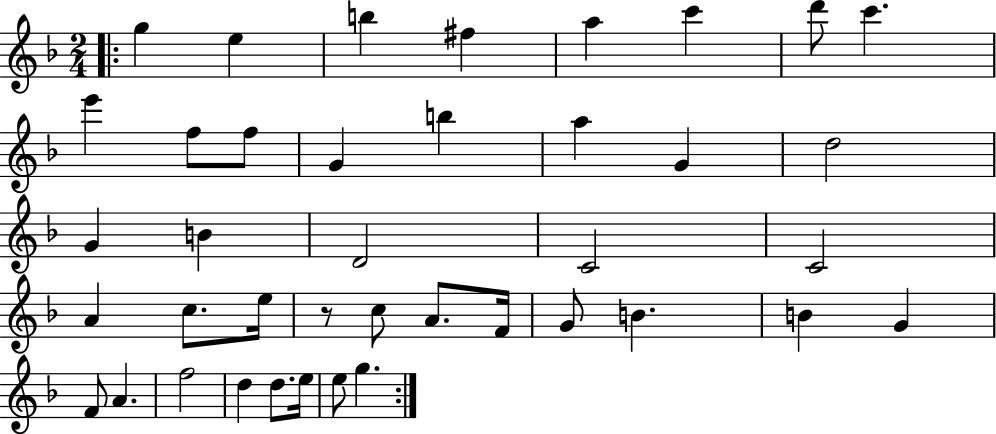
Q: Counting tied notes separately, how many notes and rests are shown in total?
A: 40